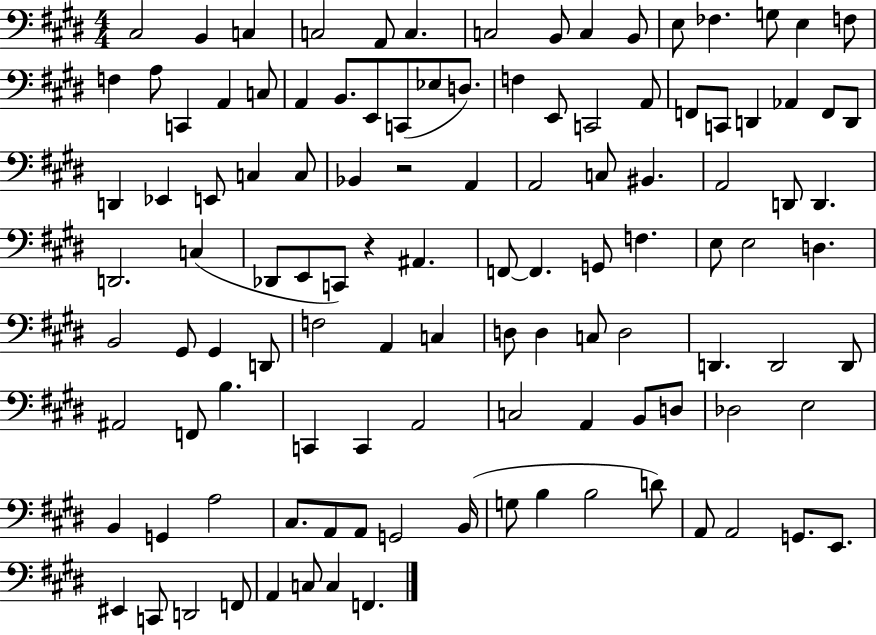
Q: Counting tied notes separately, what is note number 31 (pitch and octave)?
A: F2